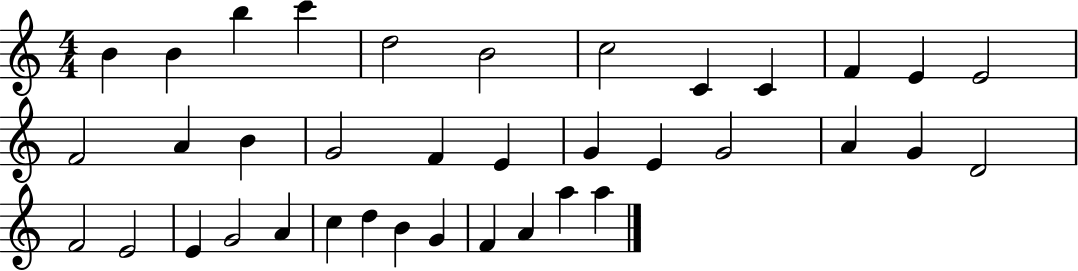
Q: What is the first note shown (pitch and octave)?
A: B4